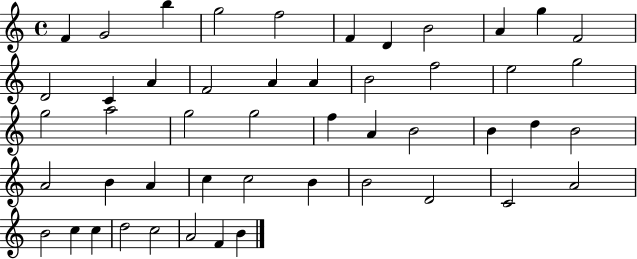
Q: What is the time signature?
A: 4/4